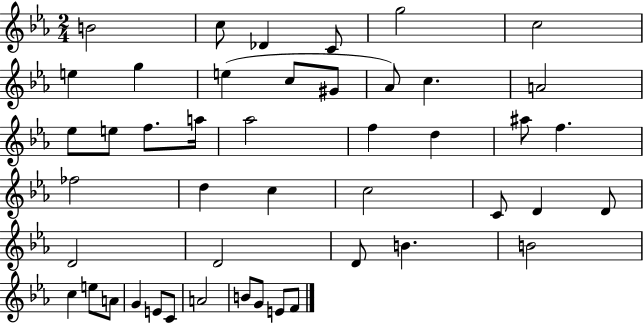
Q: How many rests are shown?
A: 0